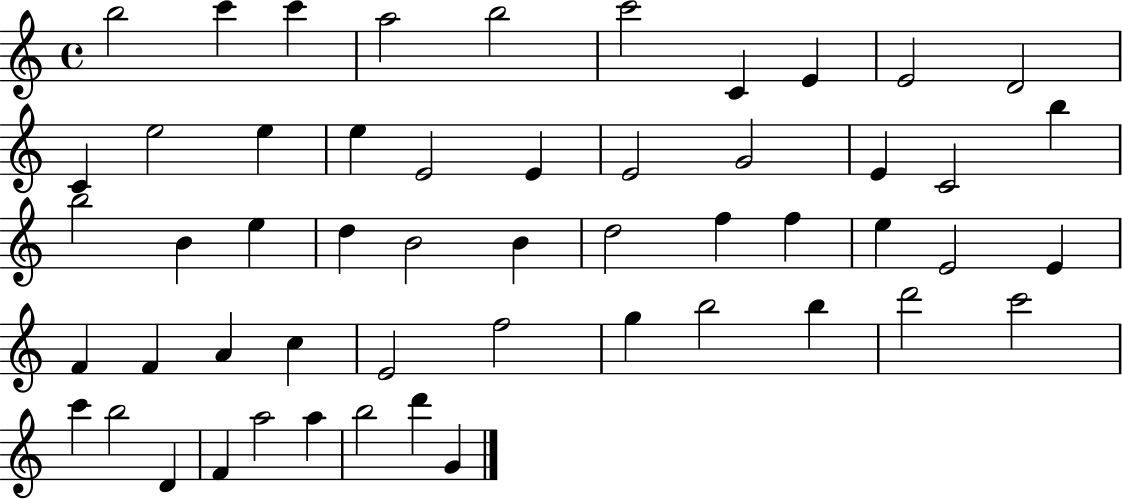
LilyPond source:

{
  \clef treble
  \time 4/4
  \defaultTimeSignature
  \key c \major
  b''2 c'''4 c'''4 | a''2 b''2 | c'''2 c'4 e'4 | e'2 d'2 | \break c'4 e''2 e''4 | e''4 e'2 e'4 | e'2 g'2 | e'4 c'2 b''4 | \break b''2 b'4 e''4 | d''4 b'2 b'4 | d''2 f''4 f''4 | e''4 e'2 e'4 | \break f'4 f'4 a'4 c''4 | e'2 f''2 | g''4 b''2 b''4 | d'''2 c'''2 | \break c'''4 b''2 d'4 | f'4 a''2 a''4 | b''2 d'''4 g'4 | \bar "|."
}